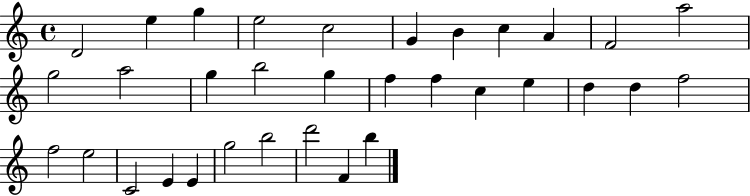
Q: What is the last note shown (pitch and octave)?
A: B5